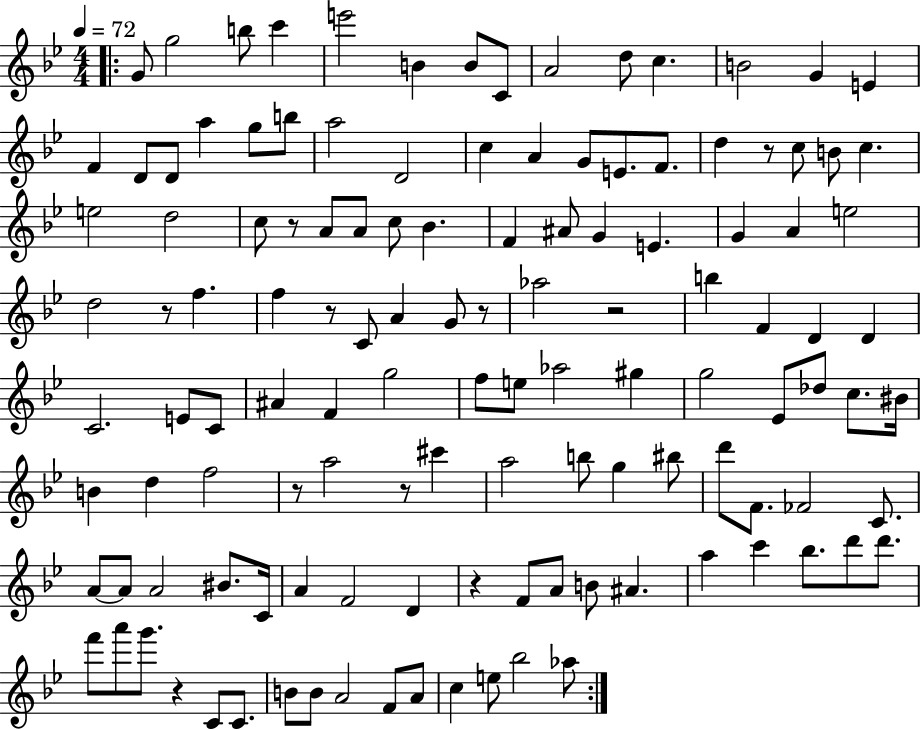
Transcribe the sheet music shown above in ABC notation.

X:1
T:
M:4/4
L:1/8
Q:1/4=72
K:Bb
|: G g4 =b c'2 | =e'4 =B2 =B C | A4 d c3 | =B4 G2 =E2 |
F2 D D a2 g =b | a4 D4 | c2 A2 G =E3/2 F3/2 | d2 z c =B c3 |
=e4 d4 | c z A A c B3 | F2 ^A G2 =E3 | G2 A2 =e4 |
d4 z f3 | f2 z C A2 G z | _a4 z4 | =b2 F2 D2 D2 |
C6 =E C | ^A2 F2 g4 | f =e _a4 ^g2 | g4 E _d c3/2 ^B/2 |
=B2 d2 f4 | z a4 z ^c'2 | a4 =b g2 ^b | d' F3/2 _F4 C3/2 |
A- A A4 ^B3/2 C/2 | A2 F4 D2 | z2 F A =B ^A3 | a2 c'2 b3/2 d' d'3/2 |
f' a' g'3/2 z2 C C3/2 | =B =B A4 F A | c2 =e b4 _a :|